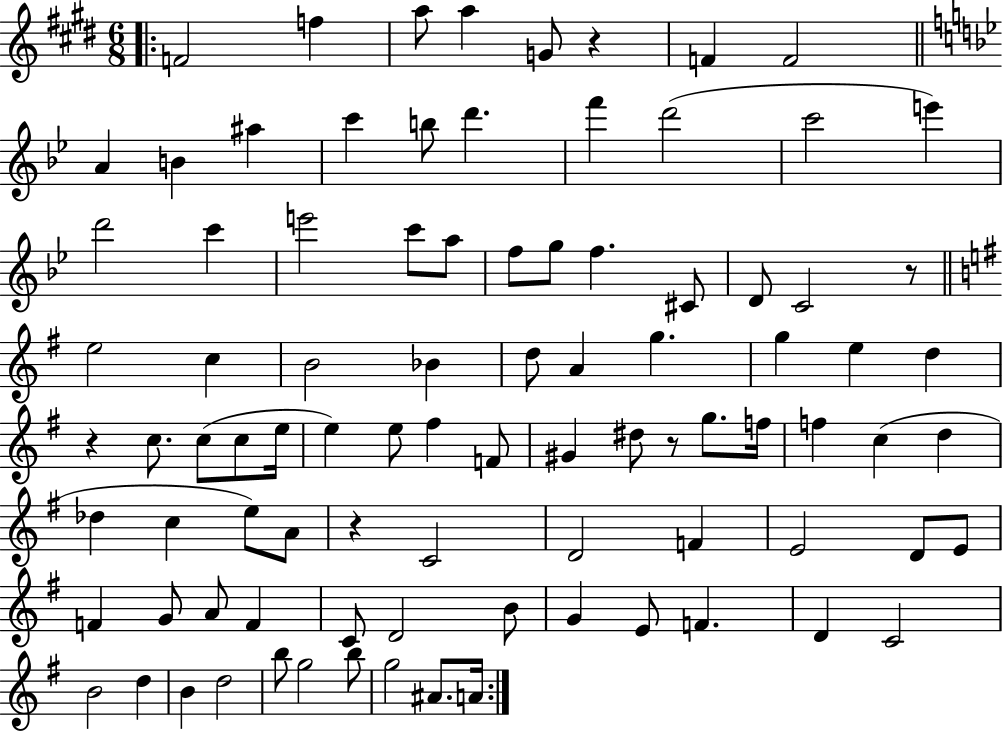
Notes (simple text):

F4/h F5/q A5/e A5/q G4/e R/q F4/q F4/h A4/q B4/q A#5/q C6/q B5/e D6/q. F6/q D6/h C6/h E6/q D6/h C6/q E6/h C6/e A5/e F5/e G5/e F5/q. C#4/e D4/e C4/h R/e E5/h C5/q B4/h Bb4/q D5/e A4/q G5/q. G5/q E5/q D5/q R/q C5/e. C5/e C5/e E5/s E5/q E5/e F#5/q F4/e G#4/q D#5/e R/e G5/e. F5/s F5/q C5/q D5/q Db5/q C5/q E5/e A4/e R/q C4/h D4/h F4/q E4/h D4/e E4/e F4/q G4/e A4/e F4/q C4/e D4/h B4/e G4/q E4/e F4/q. D4/q C4/h B4/h D5/q B4/q D5/h B5/e G5/h B5/e G5/h A#4/e. A4/s